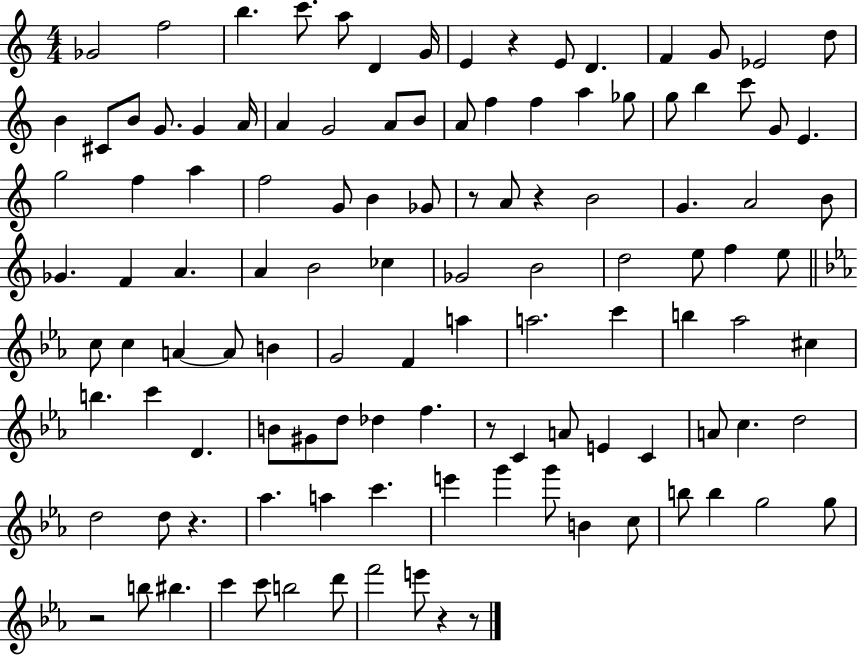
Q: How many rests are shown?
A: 8